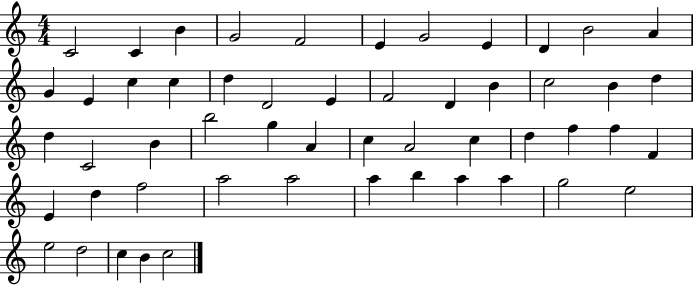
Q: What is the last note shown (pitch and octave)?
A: C5